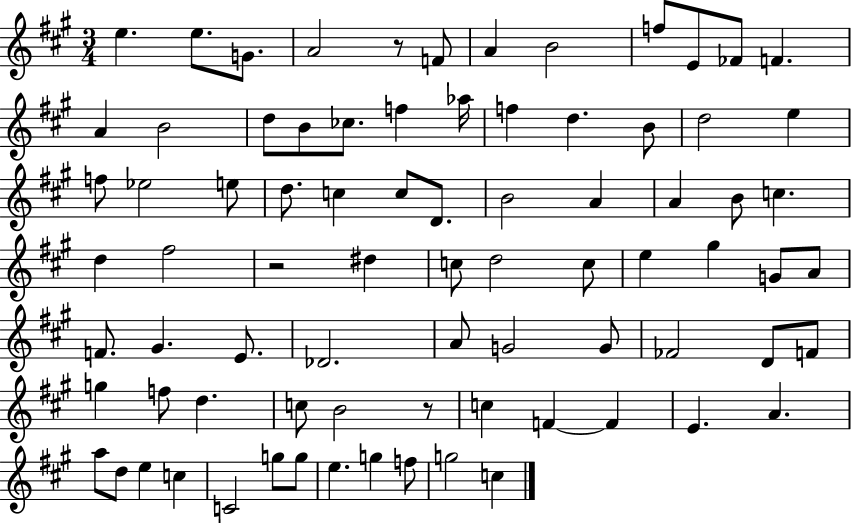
{
  \clef treble
  \numericTimeSignature
  \time 3/4
  \key a \major
  e''4. e''8. g'8. | a'2 r8 f'8 | a'4 b'2 | f''8 e'8 fes'8 f'4. | \break a'4 b'2 | d''8 b'8 ces''8. f''4 aes''16 | f''4 d''4. b'8 | d''2 e''4 | \break f''8 ees''2 e''8 | d''8. c''4 c''8 d'8. | b'2 a'4 | a'4 b'8 c''4. | \break d''4 fis''2 | r2 dis''4 | c''8 d''2 c''8 | e''4 gis''4 g'8 a'8 | \break f'8. gis'4. e'8. | des'2. | a'8 g'2 g'8 | fes'2 d'8 f'8 | \break g''4 f''8 d''4. | c''8 b'2 r8 | c''4 f'4~ f'4 | e'4. a'4. | \break a''8 d''8 e''4 c''4 | c'2 g''8 g''8 | e''4. g''4 f''8 | g''2 c''4 | \break \bar "|."
}